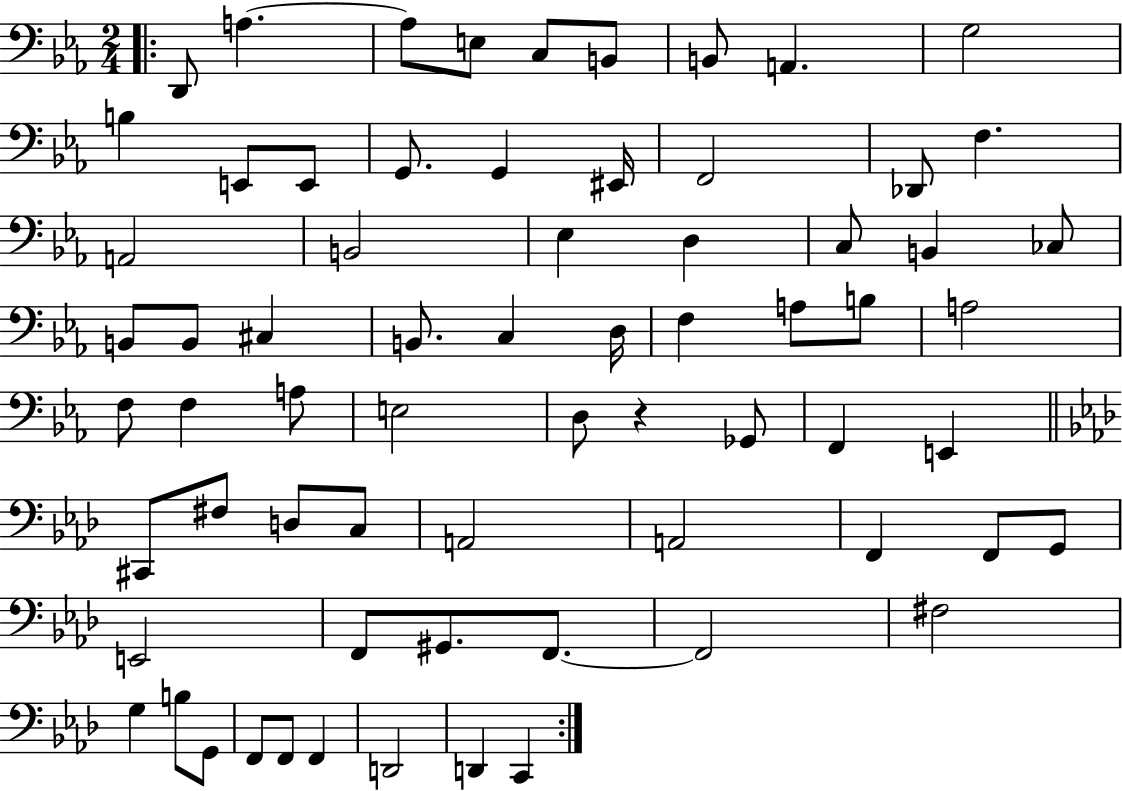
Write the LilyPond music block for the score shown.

{
  \clef bass
  \numericTimeSignature
  \time 2/4
  \key ees \major
  \repeat volta 2 { \bar ".|:" d,8 a4.~ | a8 e8 c8 b,8 | b,8 a,4. | g2 | \break b4 e,8 e,8 | g,8. g,4 eis,16 | f,2 | des,8 f4. | \break a,2 | b,2 | ees4 d4 | c8 b,4 ces8 | \break b,8 b,8 cis4 | b,8. c4 d16 | f4 a8 b8 | a2 | \break f8 f4 a8 | e2 | d8 r4 ges,8 | f,4 e,4 | \break \bar "||" \break \key f \minor cis,8 fis8 d8 c8 | a,2 | a,2 | f,4 f,8 g,8 | \break e,2 | f,8 gis,8. f,8.~ | f,2 | fis2 | \break g4 b8 g,8 | f,8 f,8 f,4 | d,2 | d,4 c,4 | \break }
}